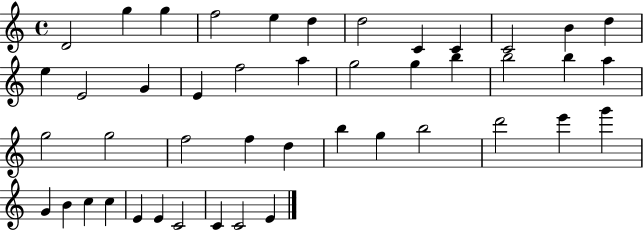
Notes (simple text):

D4/h G5/q G5/q F5/h E5/q D5/q D5/h C4/q C4/q C4/h B4/q D5/q E5/q E4/h G4/q E4/q F5/h A5/q G5/h G5/q B5/q B5/h B5/q A5/q G5/h G5/h F5/h F5/q D5/q B5/q G5/q B5/h D6/h E6/q G6/q G4/q B4/q C5/q C5/q E4/q E4/q C4/h C4/q C4/h E4/q